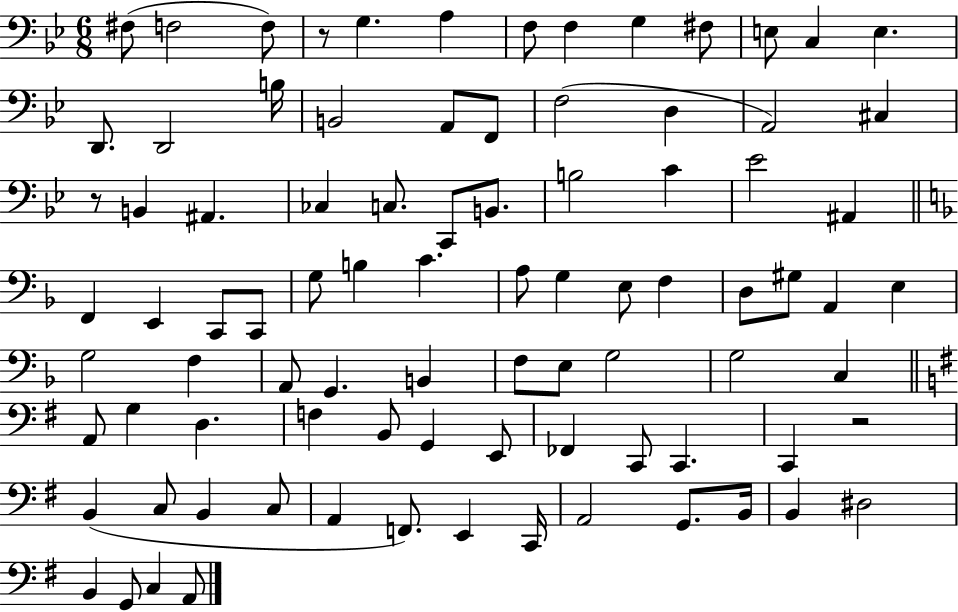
F#3/e F3/h F3/e R/e G3/q. A3/q F3/e F3/q G3/q F#3/e E3/e C3/q E3/q. D2/e. D2/h B3/s B2/h A2/e F2/e F3/h D3/q A2/h C#3/q R/e B2/q A#2/q. Cb3/q C3/e. C2/e B2/e. B3/h C4/q Eb4/h A#2/q F2/q E2/q C2/e C2/e G3/e B3/q C4/q. A3/e G3/q E3/e F3/q D3/e G#3/e A2/q E3/q G3/h F3/q A2/e G2/q. B2/q F3/e E3/e G3/h G3/h C3/q A2/e G3/q D3/q. F3/q B2/e G2/q E2/e Fb2/q C2/e C2/q. C2/q R/h B2/q C3/e B2/q C3/e A2/q F2/e. E2/q C2/s A2/h G2/e. B2/s B2/q D#3/h B2/q G2/e C3/q A2/e